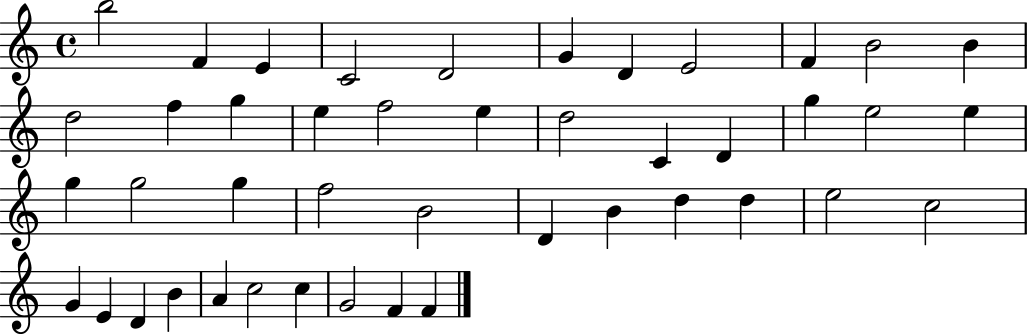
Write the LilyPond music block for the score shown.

{
  \clef treble
  \time 4/4
  \defaultTimeSignature
  \key c \major
  b''2 f'4 e'4 | c'2 d'2 | g'4 d'4 e'2 | f'4 b'2 b'4 | \break d''2 f''4 g''4 | e''4 f''2 e''4 | d''2 c'4 d'4 | g''4 e''2 e''4 | \break g''4 g''2 g''4 | f''2 b'2 | d'4 b'4 d''4 d''4 | e''2 c''2 | \break g'4 e'4 d'4 b'4 | a'4 c''2 c''4 | g'2 f'4 f'4 | \bar "|."
}